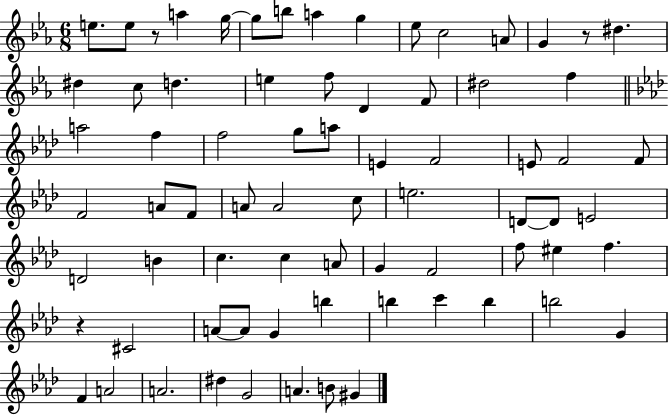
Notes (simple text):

E5/e. E5/e R/e A5/q G5/s G5/e B5/e A5/q G5/q Eb5/e C5/h A4/e G4/q R/e D#5/q. D#5/q C5/e D5/q. E5/q F5/e D4/q F4/e D#5/h F5/q A5/h F5/q F5/h G5/e A5/e E4/q F4/h E4/e F4/h F4/e F4/h A4/e F4/e A4/e A4/h C5/e E5/h. D4/e D4/e E4/h D4/h B4/q C5/q. C5/q A4/e G4/q F4/h F5/e E#5/q F5/q. R/q C#4/h A4/e A4/e G4/q B5/q B5/q C6/q B5/q B5/h G4/q F4/q A4/h A4/h. D#5/q G4/h A4/q. B4/e G#4/q